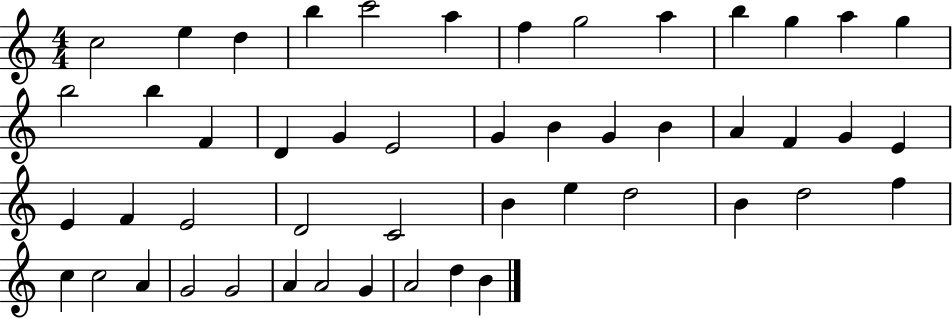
C5/h E5/q D5/q B5/q C6/h A5/q F5/q G5/h A5/q B5/q G5/q A5/q G5/q B5/h B5/q F4/q D4/q G4/q E4/h G4/q B4/q G4/q B4/q A4/q F4/q G4/q E4/q E4/q F4/q E4/h D4/h C4/h B4/q E5/q D5/h B4/q D5/h F5/q C5/q C5/h A4/q G4/h G4/h A4/q A4/h G4/q A4/h D5/q B4/q